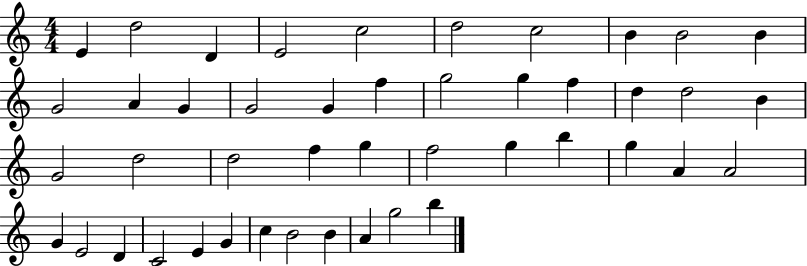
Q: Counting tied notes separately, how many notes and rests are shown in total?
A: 45